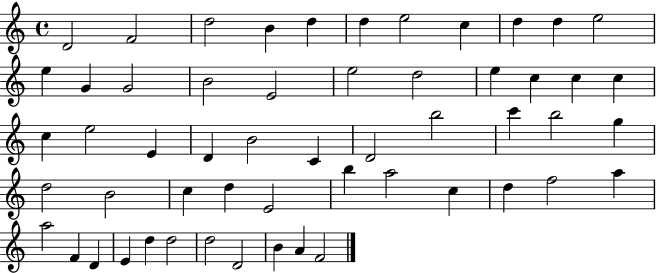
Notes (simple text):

D4/h F4/h D5/h B4/q D5/q D5/q E5/h C5/q D5/q D5/q E5/h E5/q G4/q G4/h B4/h E4/h E5/h D5/h E5/q C5/q C5/q C5/q C5/q E5/h E4/q D4/q B4/h C4/q D4/h B5/h C6/q B5/h G5/q D5/h B4/h C5/q D5/q E4/h B5/q A5/h C5/q D5/q F5/h A5/q A5/h F4/q D4/q E4/q D5/q D5/h D5/h D4/h B4/q A4/q F4/h